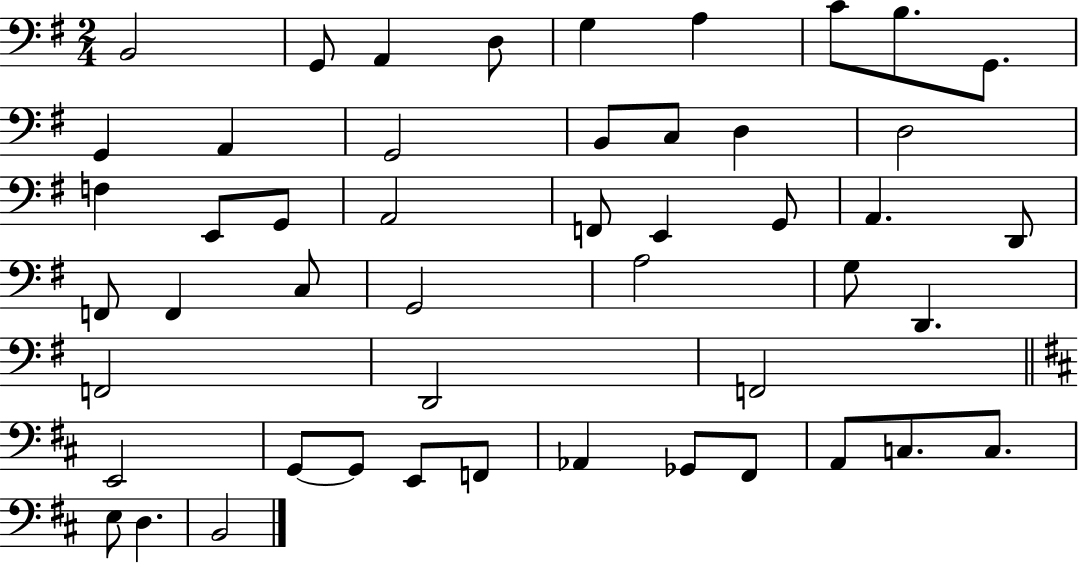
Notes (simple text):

B2/h G2/e A2/q D3/e G3/q A3/q C4/e B3/e. G2/e. G2/q A2/q G2/h B2/e C3/e D3/q D3/h F3/q E2/e G2/e A2/h F2/e E2/q G2/e A2/q. D2/e F2/e F2/q C3/e G2/h A3/h G3/e D2/q. F2/h D2/h F2/h E2/h G2/e G2/e E2/e F2/e Ab2/q Gb2/e F#2/e A2/e C3/e. C3/e. E3/e D3/q. B2/h